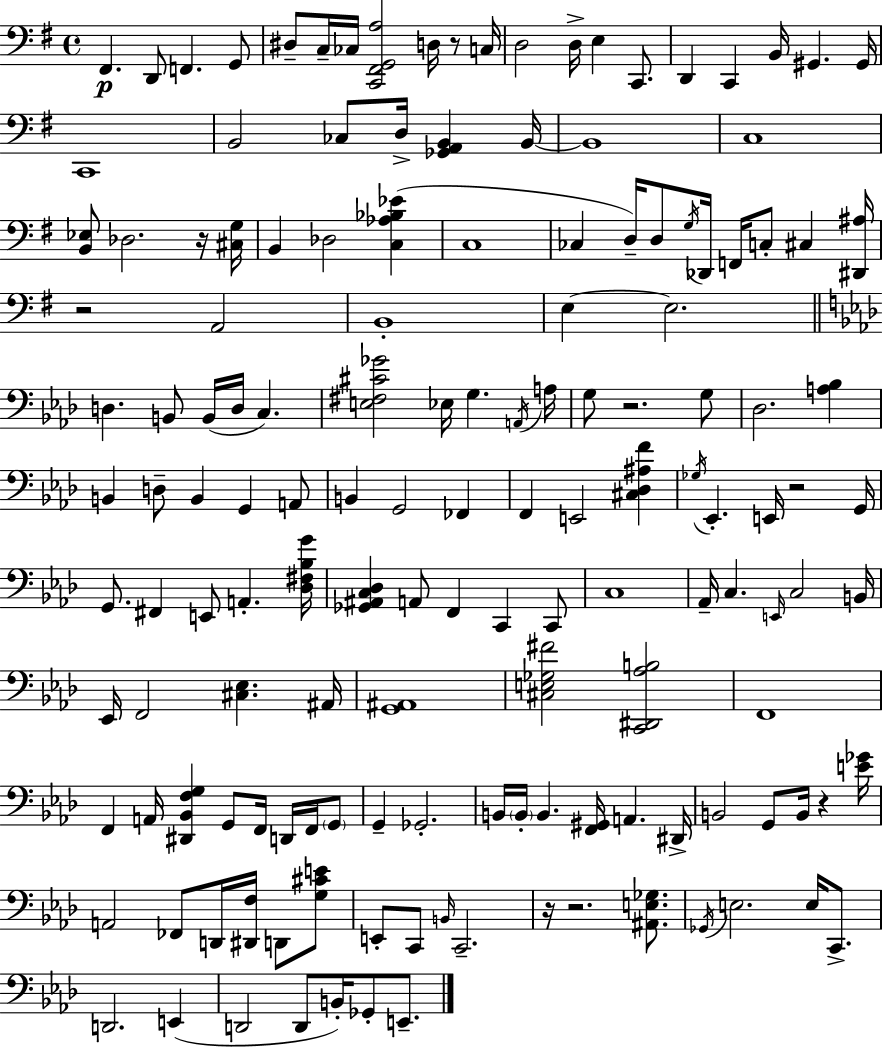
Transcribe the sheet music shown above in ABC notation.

X:1
T:
M:C
L:1/8
K:Em clef=bass
!p!F,,3 D,, =F,,3 G,, | !tenuto!^D, !tenuto!C,/2 _C,/2 [=C,,F,,G,,A,]4 =D,/2 z =C,/2 | D,4 !accent!D,/2 E,2 C,,3/2 | D,,2 C,,2 B,,/2 ^G,,3 ^G,,/2 |
C,,8 | B,,4 _C, !accent!D,/2 [_G,,A,,B,,]2 B,,/2- | B,,8 | C,8 |
[B,,_E,] _D,6 z/2 [^C,G,]/2 | B,,2 _D,4 ([C,_A,_B,_E]2 | C,8 | _C,2 !tenuto!D,/2) D, {/G,/2} _D,,/2 =F,,/2 .=C, ^C,2 [^D,,^A,]/2 |
z4 A,,4 | .B,,8 | E,2- E,6 ||
K:Ab clef=bass
=D,3 =B,, (=B,,/2 =D,/2 C,3) | [=E,^F,^C_G]4 _E,/2 =G,3 {/=A,,/2} =A,/2 | G, z6 G, | D,6 [=A,B,]2 |
=B,,2 !tenuto!=D, =B,,2 G,,2 =A,, | =B,,2 G,,4 _F,,2 | F,,2 =E,,4 [^C,D,^A,F]2 | {/_G,/2} .E,,3 =E,,/2 z4 =G,,/2 |
G,,3/2 ^F,,2 =E,, .=A,,3 [D,^F,B,G]/2 | [_G,,^A,,C,D,]2 =A,, F,,2 C,,2 C,, | C,8 | !tenuto!A,,/2 C,3 {=E,,/2} C,4 =B,,/2 |
E,,/2 F,,4 [^C,E,]3 ^A,,/2 | [G,,^A,,]8 | [^C,=E,_G,^F]4 [=C,,^D,,A,=B,]4 | F,,8 |
F,,2 =A,,/2 [^D,,B,,F,G,]2 G,, F,,/2 =D,,/2 F,,/2 G,, | !tenuto!G,,2 ._G,,6 | =B,,/2 .=B,,/2 =B,,3 [F,,^G,,]/2 =A,,3 !accent!^D,,/2 | =B,,4 G,, =B,,/2 z2 [=E_G]/2 |
=A,,4 _F,, =D,,/2 [^D,,=F,]/2 =D,, [G,^C=E] | .=E,, C,, {=B,,/2} !tenuto!C,,6 | z/2 z6 [^A,,=E,_G,]3/2 | {/_G,,/2} =E,6 =E,/2 !accent!C,,3/2 |
=D,,6 (=E,,2 | =D,,4 =D,, .=B,,/2) ._G,, !tenuto!=E,,3/2 |]